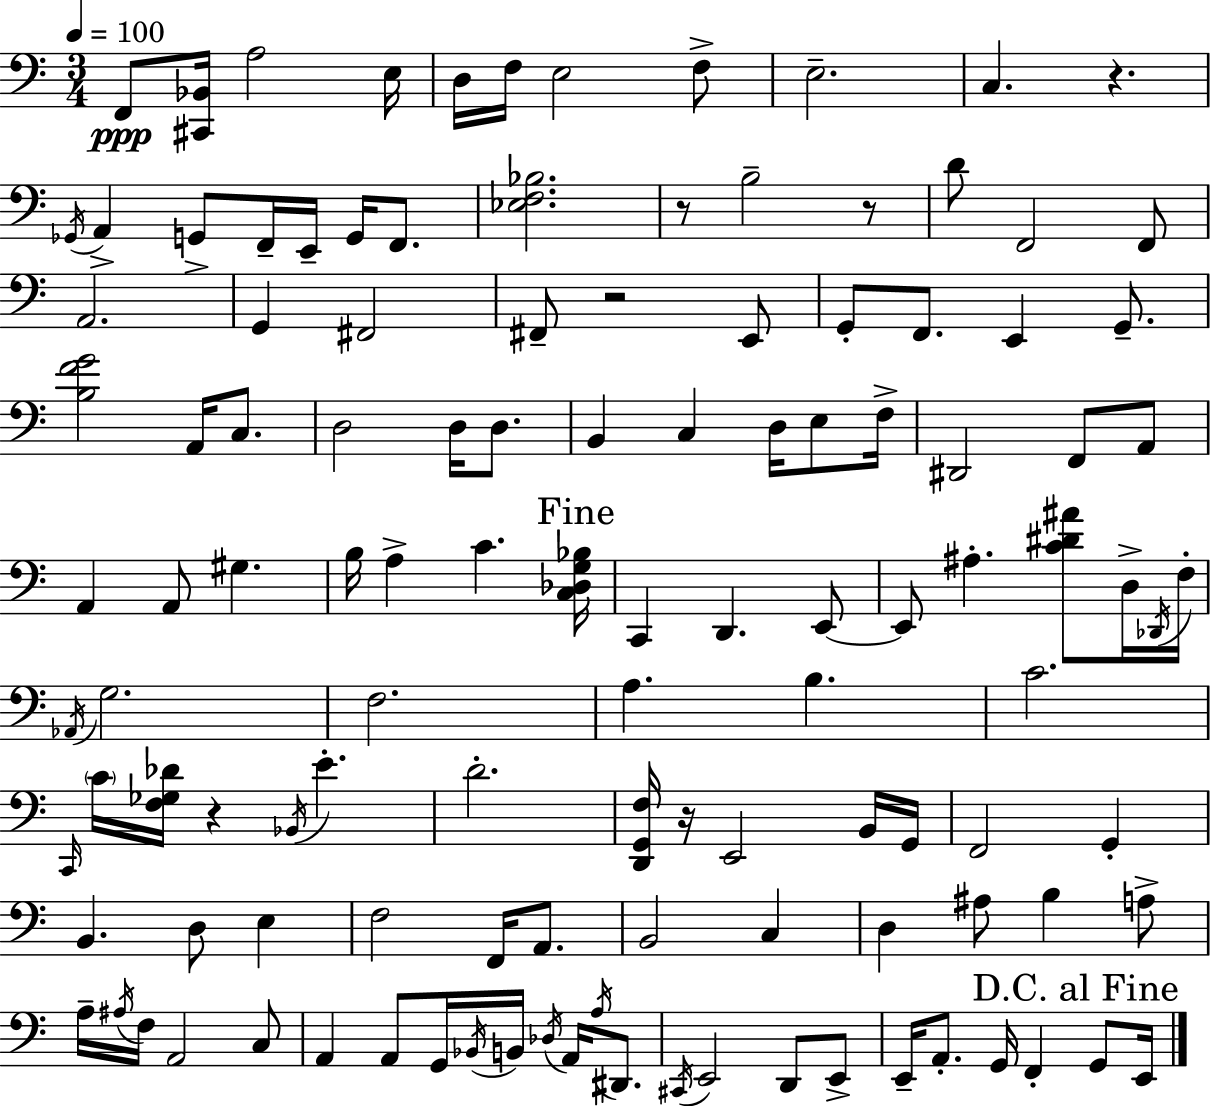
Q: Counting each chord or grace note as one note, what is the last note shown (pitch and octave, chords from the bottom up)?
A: E2